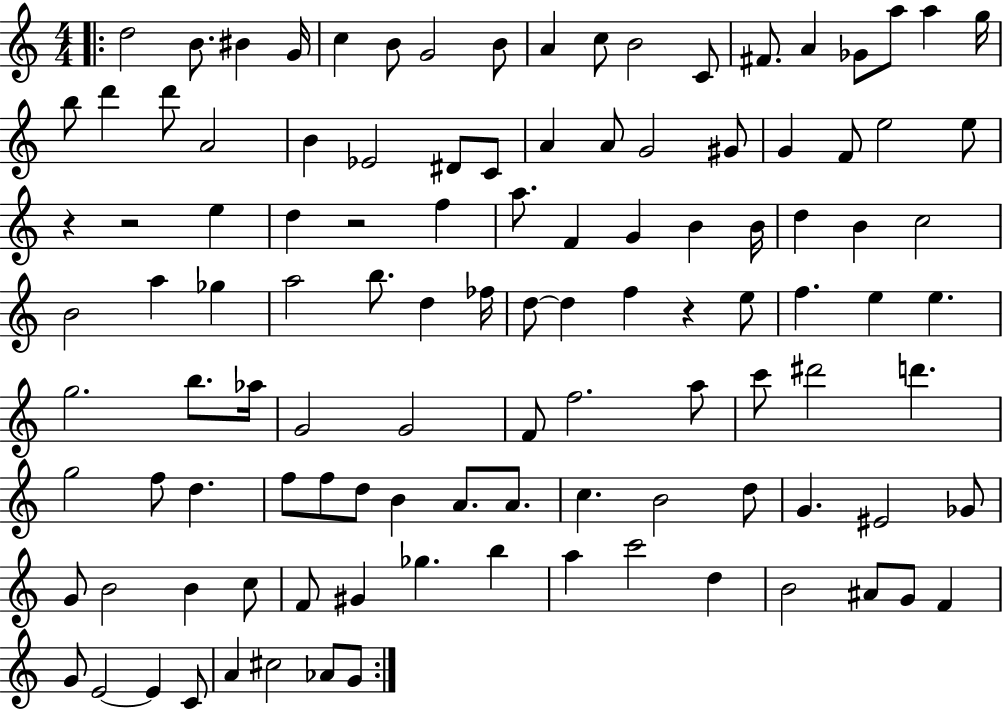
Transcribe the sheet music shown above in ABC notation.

X:1
T:
M:4/4
L:1/8
K:C
|: d4 B3/2 ^B2 G/2 | c2 B G4 B | A2 c B4 C | ^F3/2 A2 _G a a2 =g/2 |
b d'2 d' A4 | B2 _E4 ^D C | A2 A G4 ^G | G2 F e4 e |
z2 z4 e2 | d2 z4 f2 | a3/2 F2 G2 B2 B/2 | d2 B2 c4 |
B4 a2 _g2 | a4 b3/2 d2 _f/2 | d- d2 f2 z2 e | f3 e2 e3 |
g6 b3/2 _a/2 | G4 G4 | F f6 a | c' ^d'4 =d'3 |
g4 f d3 | f f d B2 A3/2 A3/2 | c3 B4 d | G3 ^E4 _G |
G B4 B2 c | F ^G2 _g3 b2 | a2 c'4 d2 | B4 ^A G F2 |
G E4- E2 C | A2 ^c4 _A G :|